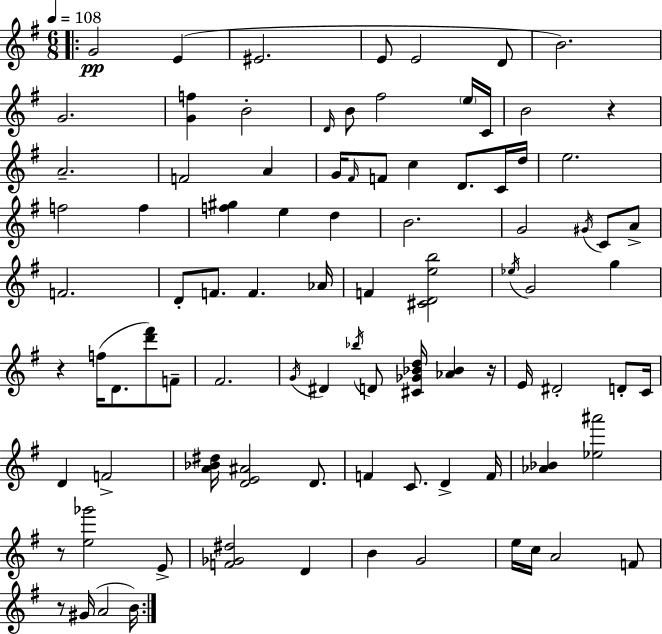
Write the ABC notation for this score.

X:1
T:
M:6/8
L:1/8
Q:1/4=108
K:Em
|: !pp!G4 (E2 | ^E6 | E E4 D | B6) |
G6 | [G=f]2 .B4 | {D/2} B f4 e/2 C/2 | B4 z2 |
!tenuto!A6 | =F4 A2 | G/2 {F/2} =F c2 D3/2 C/2 d/2 | e6 |
=f4 =f2 | [=f^g]2 e2 d2 | B6 | G4 {/^G/2} C !accent!A |
=F6 | .D =F3/2 =F3 _A/2 | =F2 [^CDeb]4 | {/_e/2} G4 g2 |
z2 (=f/2 D3/2 [d'^f']) !tenuto!=F | F6 | {/G/2} ^D2 {/_b/2} =D [^C_G_B=d]/2 [_A_B]2 z/2 | E/2 .^D4 .=D C/2 |
D2 !accent!=F4 | [A_B^d]/2 [=DE^A]4 =D3/2 | =F2 C3/2 !accent!D2 =F/2 | [_A_B]2 [_e^a']4 |
z [e_g']4 !accent!E | [=F_G^d]4 =D2 | B2 G4 | e/2 c/2 A4 =F |
z (^G/2 A4 B/2) :|